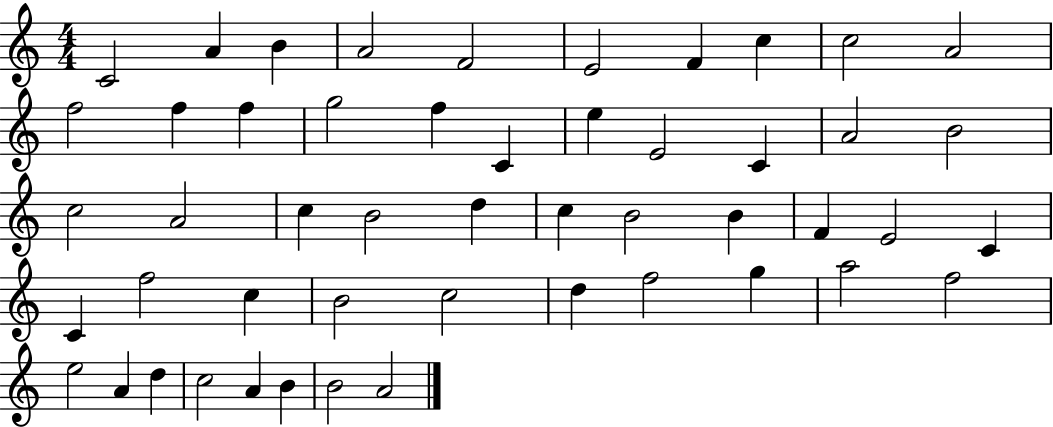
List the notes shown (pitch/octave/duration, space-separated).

C4/h A4/q B4/q A4/h F4/h E4/h F4/q C5/q C5/h A4/h F5/h F5/q F5/q G5/h F5/q C4/q E5/q E4/h C4/q A4/h B4/h C5/h A4/h C5/q B4/h D5/q C5/q B4/h B4/q F4/q E4/h C4/q C4/q F5/h C5/q B4/h C5/h D5/q F5/h G5/q A5/h F5/h E5/h A4/q D5/q C5/h A4/q B4/q B4/h A4/h